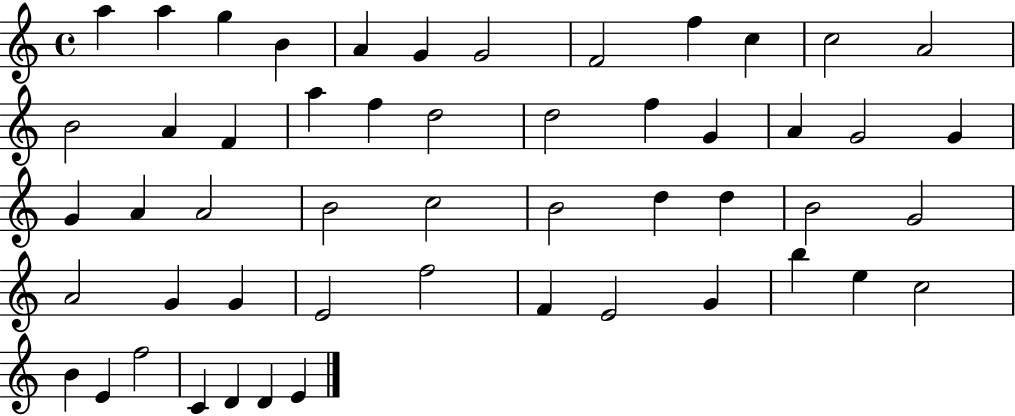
{
  \clef treble
  \time 4/4
  \defaultTimeSignature
  \key c \major
  a''4 a''4 g''4 b'4 | a'4 g'4 g'2 | f'2 f''4 c''4 | c''2 a'2 | \break b'2 a'4 f'4 | a''4 f''4 d''2 | d''2 f''4 g'4 | a'4 g'2 g'4 | \break g'4 a'4 a'2 | b'2 c''2 | b'2 d''4 d''4 | b'2 g'2 | \break a'2 g'4 g'4 | e'2 f''2 | f'4 e'2 g'4 | b''4 e''4 c''2 | \break b'4 e'4 f''2 | c'4 d'4 d'4 e'4 | \bar "|."
}